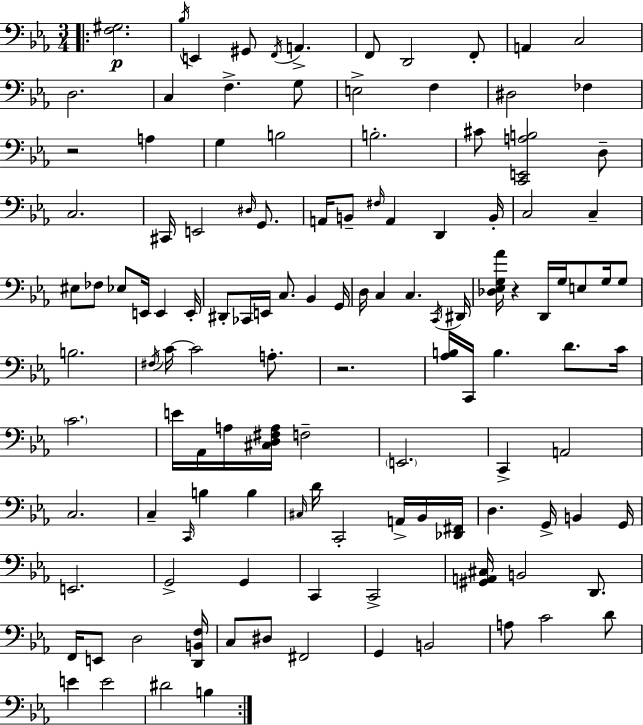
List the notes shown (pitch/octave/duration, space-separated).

[F3,G#3]/h. {Bb3/s} E2/q G#2/e {F2/s} A2/q. F2/e D2/h F2/e A2/q C3/h D3/h. C3/q F3/q. G3/e E3/h F3/q D#3/h Fb3/q R/h A3/q G3/q B3/h B3/h. C#4/e [C2,E2,A3,B3]/h D3/e C3/h. C#2/s E2/h {D#3/s} G2/e. A2/s B2/e {F#3/s} A2/q D2/q B2/s C3/h C3/q E#3/e Fb3/e Eb3/e E2/s E2/q E2/s D#2/e Cb2/s E2/s C3/e. Bb2/q G2/s D3/s C3/q C3/q. {C2/s} D#2/s [Db3,Eb3,G3,Ab4]/s R/q D2/s G3/s E3/e G3/s G3/e B3/h. {F#3/s} C4/s C4/h A3/e. R/h. [Ab3,B3]/s C2/s B3/q. D4/e. C4/s C4/h. E4/s Ab2/s A3/s [C#3,D3,F#3,A3]/s F3/h E2/h. C2/q A2/h C3/h. C3/q {C2/s} B3/q B3/q {C#3/s} D4/s C2/h A2/s Bb2/s [Db2,F#2]/s D3/q. G2/s B2/q G2/s E2/h. G2/h G2/q C2/q C2/h [G#2,A2,C#3]/s B2/h D2/e. F2/s E2/e D3/h [D2,B2,F3]/s C3/e D#3/e F#2/h G2/q B2/h A3/e C4/h D4/e E4/q E4/h D#4/h B3/q